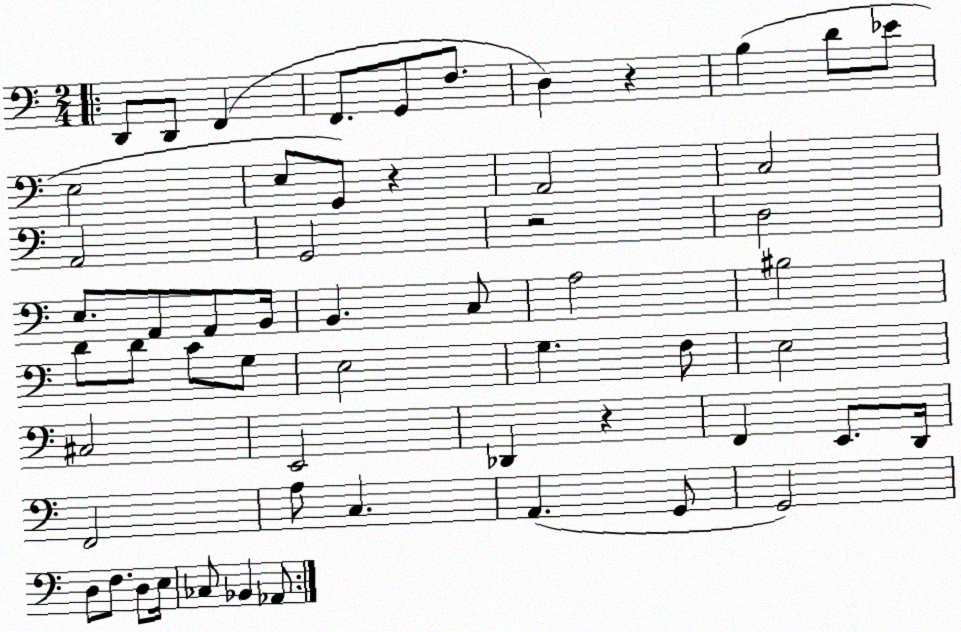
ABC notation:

X:1
T:
M:2/4
L:1/8
K:C clef=bass
|: D,, D,, (F,,2 | F,,3/2 G,, F,3/2 | D,2) z2 | (B,2 D _E |
E,4 | E, G,,) z2 | A,,4 | C,4 |
A,,4 | G,,4 | z4 | D,4 |
E,3/2 A,, A,, B,,/2 | B,,3 C, | A,4 | ^B,4 |
D D C G, | E,4 | G,3 F, | E,4 |
^C,4 | E,,4 | _D,,2 z2 | F,,2 E,,3/2 D,,/2 |
F,,4 | A, C,3 | (A,,3 G,, | G,,4) |
D, F,3/2 D, E,/2 | _C, _B,,2 _A,, :|